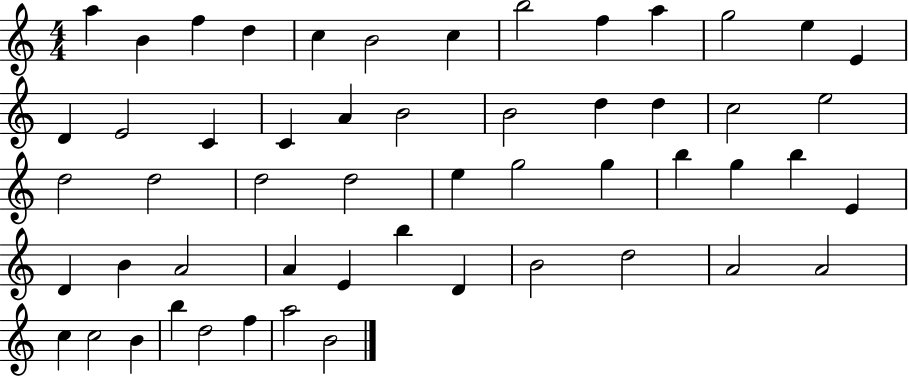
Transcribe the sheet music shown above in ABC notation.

X:1
T:
M:4/4
L:1/8
K:C
a2 B2 f2 d2 | c2 B4 c2 | b4 f2 a2 | g4 e2 E2 |
D2 E4 C2 | C2 A2 B4 | B4 d2 d2 | c4 e4 |
d4 d4 | d4 d4 | e2 g4 g2 | b2 g2 b2 E2 |
D2 B2 A4 | A2 E2 b2 D2 | B4 d4 | A4 A4 |
c2 c4 B2 | b2 d4 f2 | a4 B4 |]